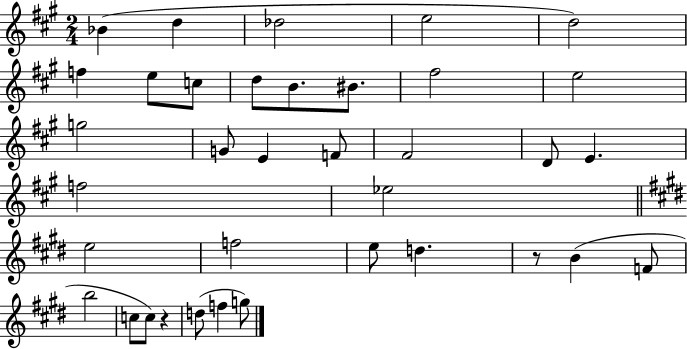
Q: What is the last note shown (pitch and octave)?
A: G5